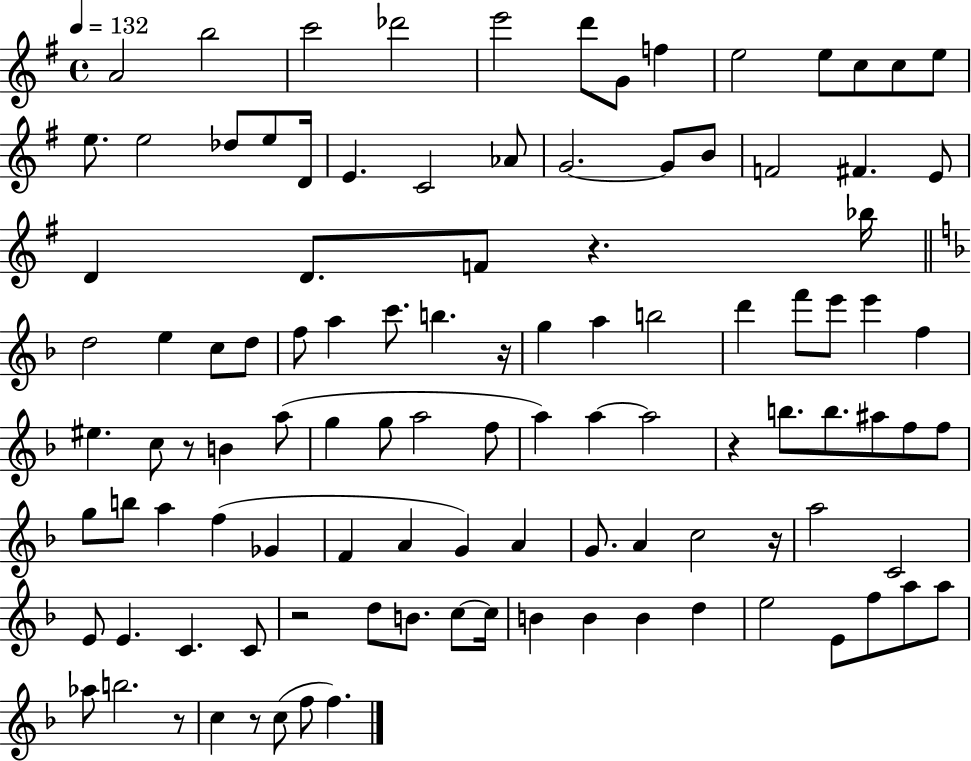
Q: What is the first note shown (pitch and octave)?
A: A4